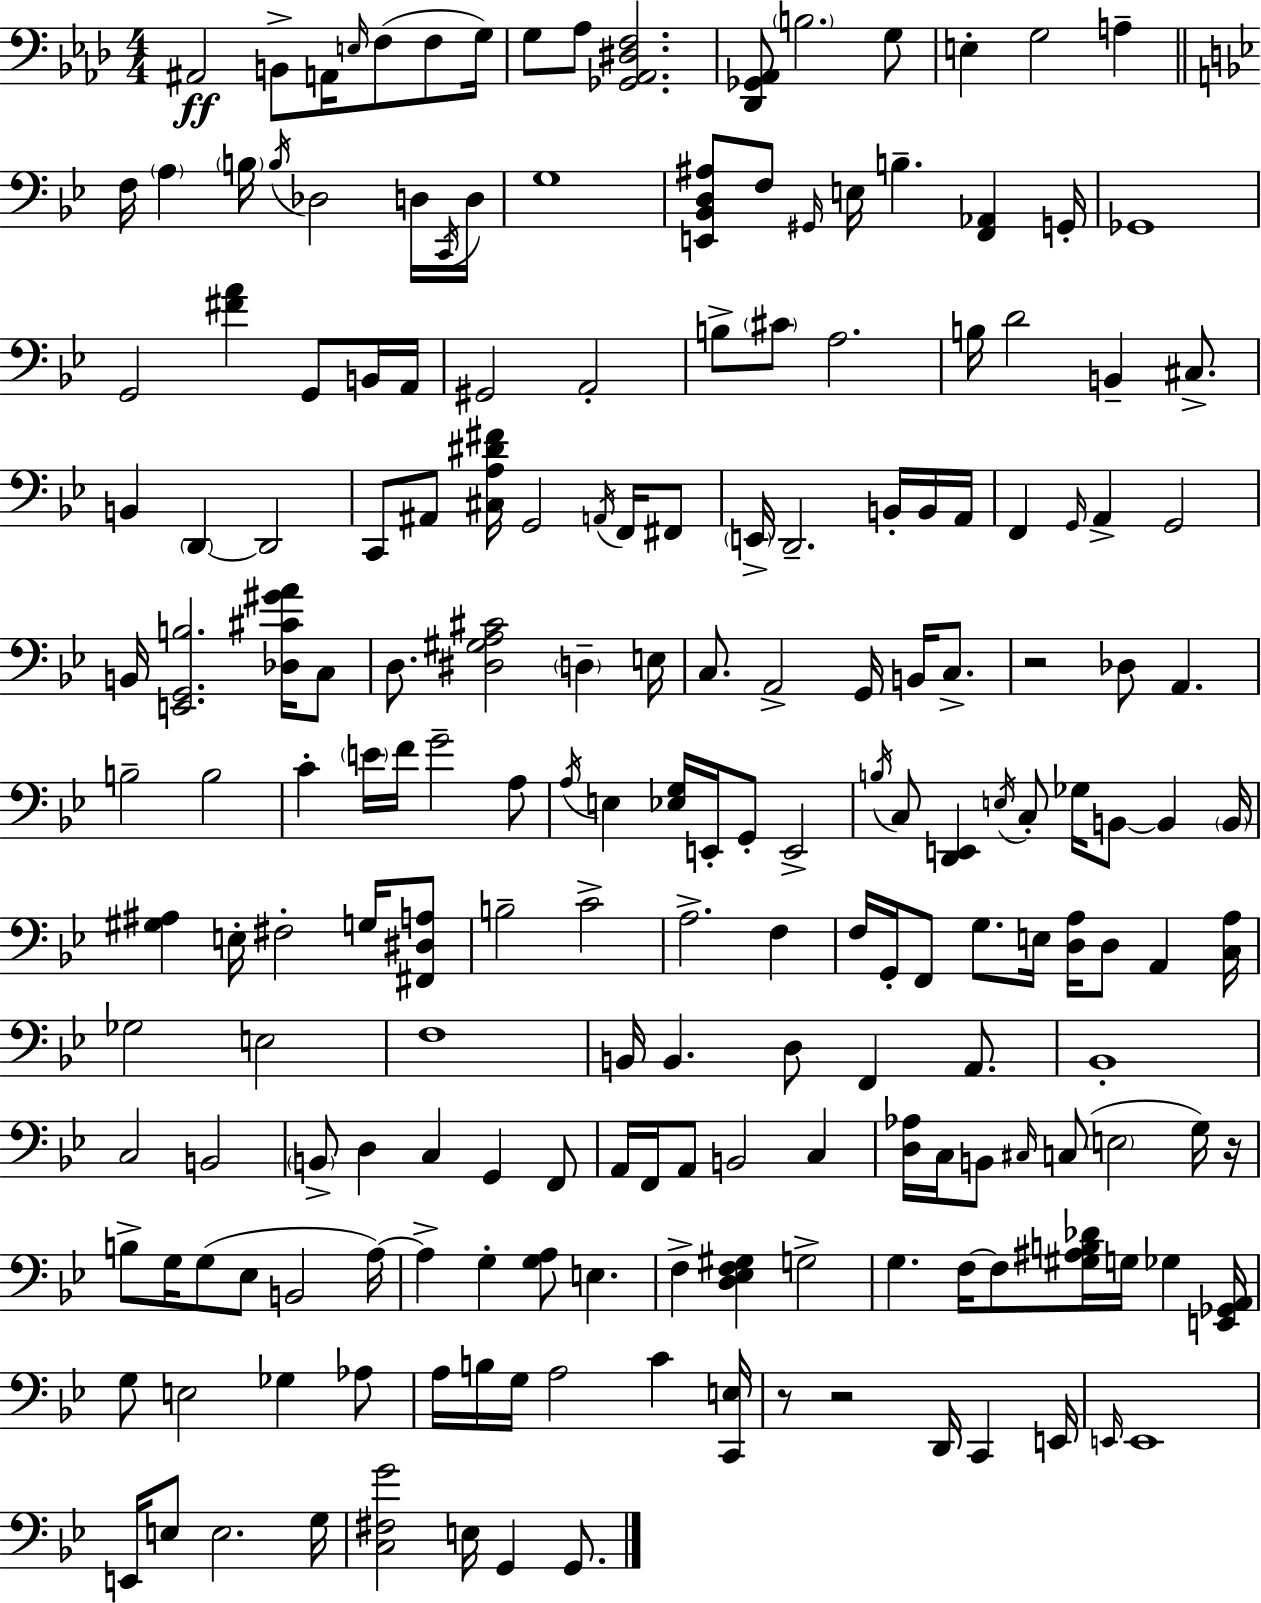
{
  \clef bass
  \numericTimeSignature
  \time 4/4
  \key aes \major
  ais,2\ff b,8-> a,16 \grace { e16 }( f8 f8 g16) | g8 aes8 <ges, aes, dis f>2. | <des, ges, aes,>8 \parenthesize b2. g8 | e4-. g2 a4-- | \break \bar "||" \break \key bes \major f16 \parenthesize a4 \parenthesize b16 \acciaccatura { b16 } des2 d16 \acciaccatura { c,16 } d16 | g1 | <e, bes, d ais>8 f8 \grace { gis,16 } e16 b4.-- <f, aes,>4 g,16-. | ges,1 | \break g,2 <fis' a'>4 g,8 b,16 a,16 | gis,2 a,2-. | b8-> \parenthesize cis'8 a2. | b16 d'2 b,4-- cis8.-> | \break b,4 \parenthesize d,4~ d,2 | c,8 ais,8 <cis a dis' fis'>16 g,2 \acciaccatura { a,16 } f,16 fis,8 | \parenthesize e,16-> d,2.-- b,16-. b,16 a,16 | f,4 \grace { g,16 } a,4-> g,2 | \break b,16 <e, g, b>2. <des cis' gis' a'>16 c8 | d8. <dis gis a cis'>2 \parenthesize d4-- e16 | c8. a,2-> g,16 b,16 c8.-> | r2 des8 a,4. | \break b2-- b2 | c'4-. \parenthesize e'16 f'16 g'2-- a8 | \acciaccatura { a16 } e4 <ees g>16 e,16-. g,8-. e,2-> | \acciaccatura { b16 } c8 <d, e,>4 \acciaccatura { e16 } c8-. ges16 b,8~ b,4 \parenthesize b,16 | \break <gis ais>4 e16-. fis2-. g16 <fis, dis a>8 | b2-- c'2-> | a2.-> f4 | f16 g,16-. f,8 g8. e16 <d a>16 d8 a,4 <c a>16 | \break ges2 e2 | f1 | b,16 b,4. d8 f,4 a,8. | bes,1-. | \break c2 b,2 | \parenthesize b,8-> d4 c4 g,4 f,8 | a,16 f,16 a,8 b,2 c4 | <d aes>16 c16 b,8 \grace { cis16 } c8( \parenthesize e2 g16) r16 | \break b8-> g16 g8( ees8 b,2 a16~) | a4-> g4-. <g a>8 e4. | f4-> <d ees f gis>4 g2-> | g4. f16~ f8 <gis ais b des'>16 g16 ges4 <e, ges, a,>16 | \break g8 e2 ges4 aes8 | a16 b16 g16 a2 c'4 <c, e>16 | r8 r2 d,16 c,4 e,16 | \grace { e,16 } e,1 | \break e,16 e8 e2. g16 | <c fis g'>2 e16 g,4 g,8. | \bar "|."
}